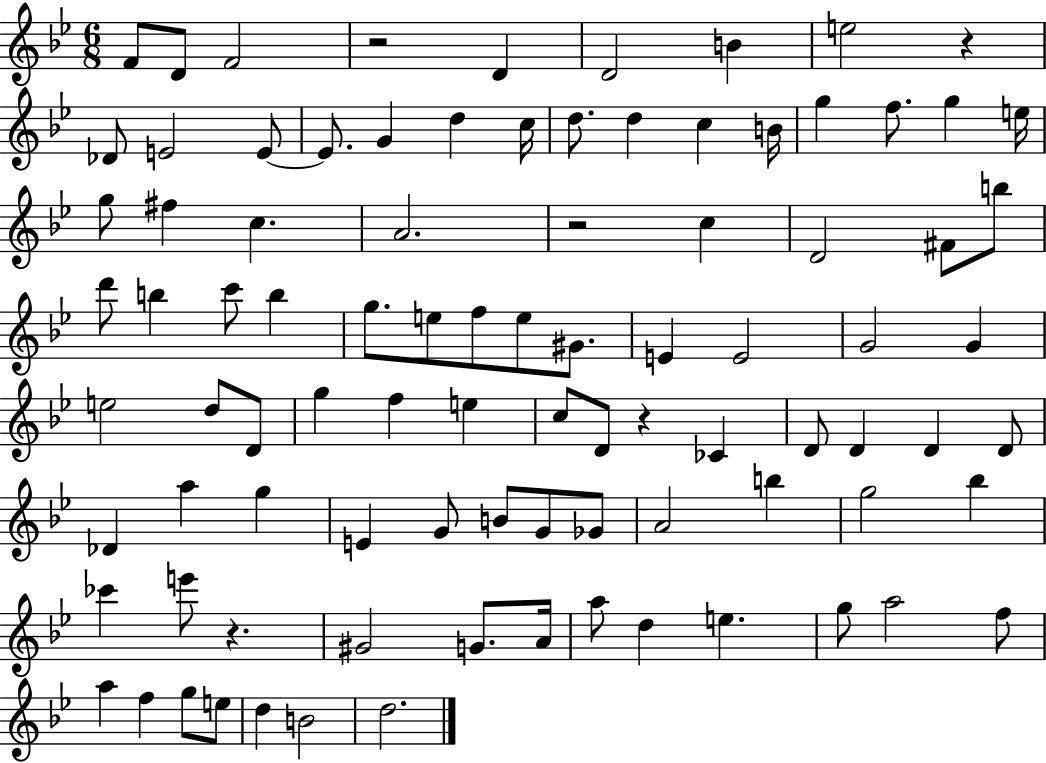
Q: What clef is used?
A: treble